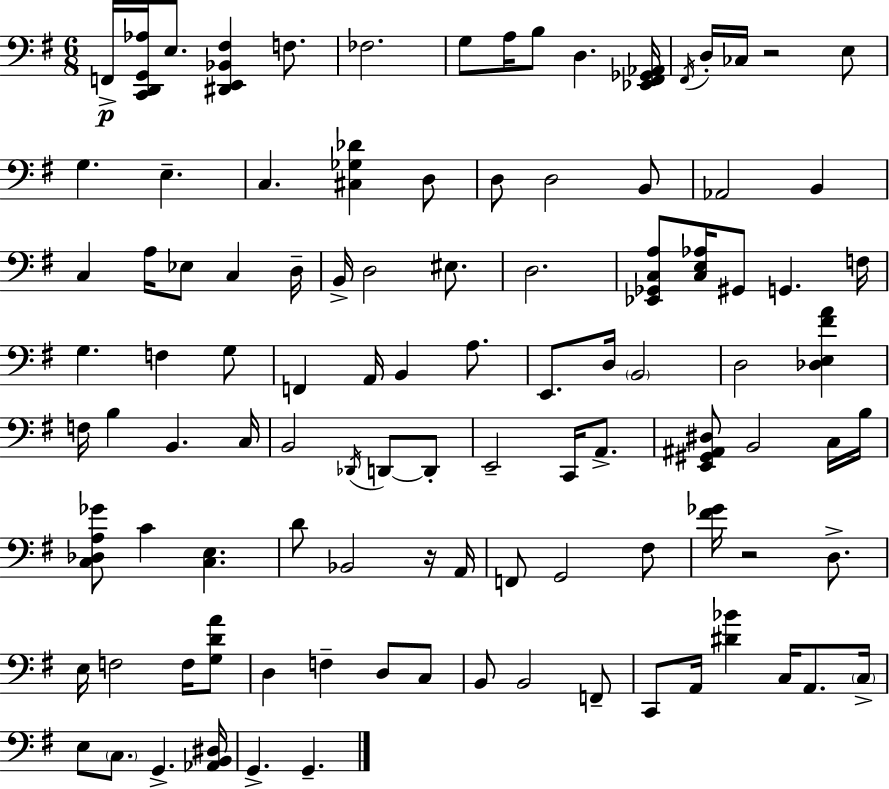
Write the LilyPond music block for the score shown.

{
  \clef bass
  \numericTimeSignature
  \time 6/8
  \key g \major
  f,16->\p <c, d, g, aes>16 e8. <dis, e, bes, fis>4 f8. | fes2. | g8 a16 b8 d4. <ees, fis, ges, aes,>16 | \acciaccatura { fis,16 } d16-. ces16 r2 e8 | \break g4. e4.-- | c4. <cis ges des'>4 d8 | d8 d2 b,8 | aes,2 b,4 | \break c4 a16 ees8 c4 d16-- | b,16-> d2 eis8. | d2. | <ees, ges, c a>8 <c e aes>16 gis,8 g,4. f16 | \break g4. f4 g8 | f,4 a,16 b,4 a8. | e,8. d16 \parenthesize b,2 | d2 <des e fis' a'>4 | \break f16 b4 b,4. c16 | b,2 \acciaccatura { des,16 } d,8~ d,8-. | e,2-- c,16 a,8.-> | <e, gis, ais, dis>8 b,2 c16 b16 | \break <c des a ges'>8 c'4 <c e>4. | d'8 bes,2 r16 a,16 | f,8 g,2 fis8 | <fis' ges'>16 r2 d8.-> | \break e16 f2 f16 <g d' a'>8 | d4 f4-- d8 c8 | b,8 b,2 f,8-- | c,8 a,16 <dis' bes'>4 c16 a,8. \parenthesize c16-> | \break e8 \parenthesize c8. g,4.-> <aes, b, dis>16 | g,4.-> g,4.-- | \bar "|."
}